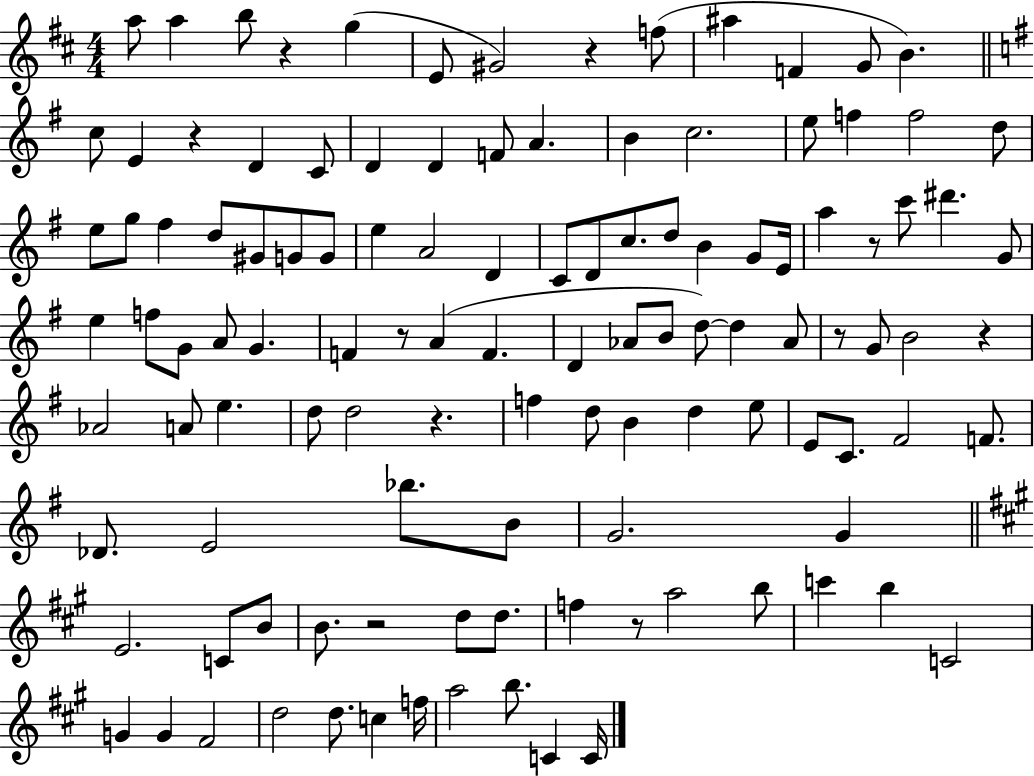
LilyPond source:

{
  \clef treble
  \numericTimeSignature
  \time 4/4
  \key d \major
  a''8 a''4 b''8 r4 g''4( | e'8 gis'2) r4 f''8( | ais''4 f'4 g'8 b'4.) | \bar "||" \break \key g \major c''8 e'4 r4 d'4 c'8 | d'4 d'4 f'8 a'4. | b'4 c''2. | e''8 f''4 f''2 d''8 | \break e''8 g''8 fis''4 d''8 gis'8 g'8 g'8 | e''4 a'2 d'4 | c'8 d'8 c''8. d''8 b'4 g'8 e'16 | a''4 r8 c'''8 dis'''4. g'8 | \break e''4 f''8 g'8 a'8 g'4. | f'4 r8 a'4( f'4. | d'4 aes'8 b'8 d''8~) d''4 aes'8 | r8 g'8 b'2 r4 | \break aes'2 a'8 e''4. | d''8 d''2 r4. | f''4 d''8 b'4 d''4 e''8 | e'8 c'8. fis'2 f'8. | \break des'8. e'2 bes''8. b'8 | g'2. g'4 | \bar "||" \break \key a \major e'2. c'8 b'8 | b'8. r2 d''8 d''8. | f''4 r8 a''2 b''8 | c'''4 b''4 c'2 | \break g'4 g'4 fis'2 | d''2 d''8. c''4 f''16 | a''2 b''8. c'4 c'16 | \bar "|."
}